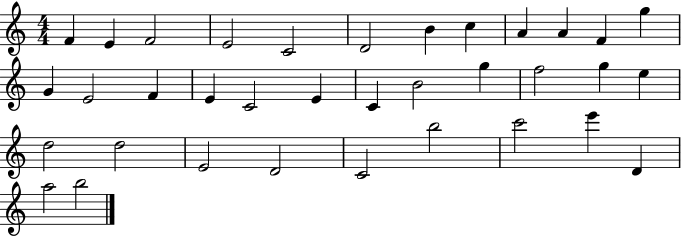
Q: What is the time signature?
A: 4/4